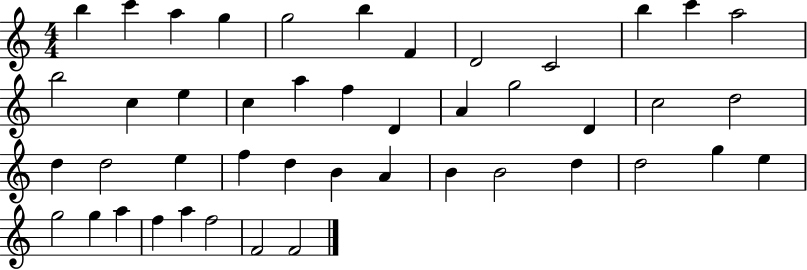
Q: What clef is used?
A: treble